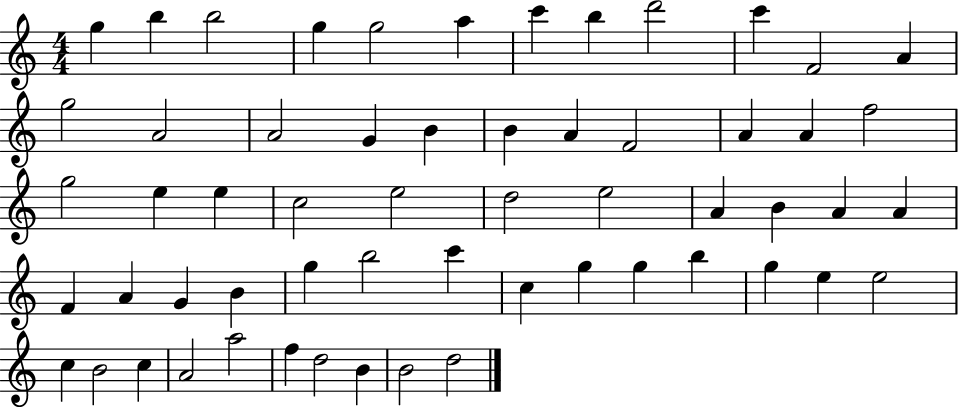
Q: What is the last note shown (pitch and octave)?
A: D5